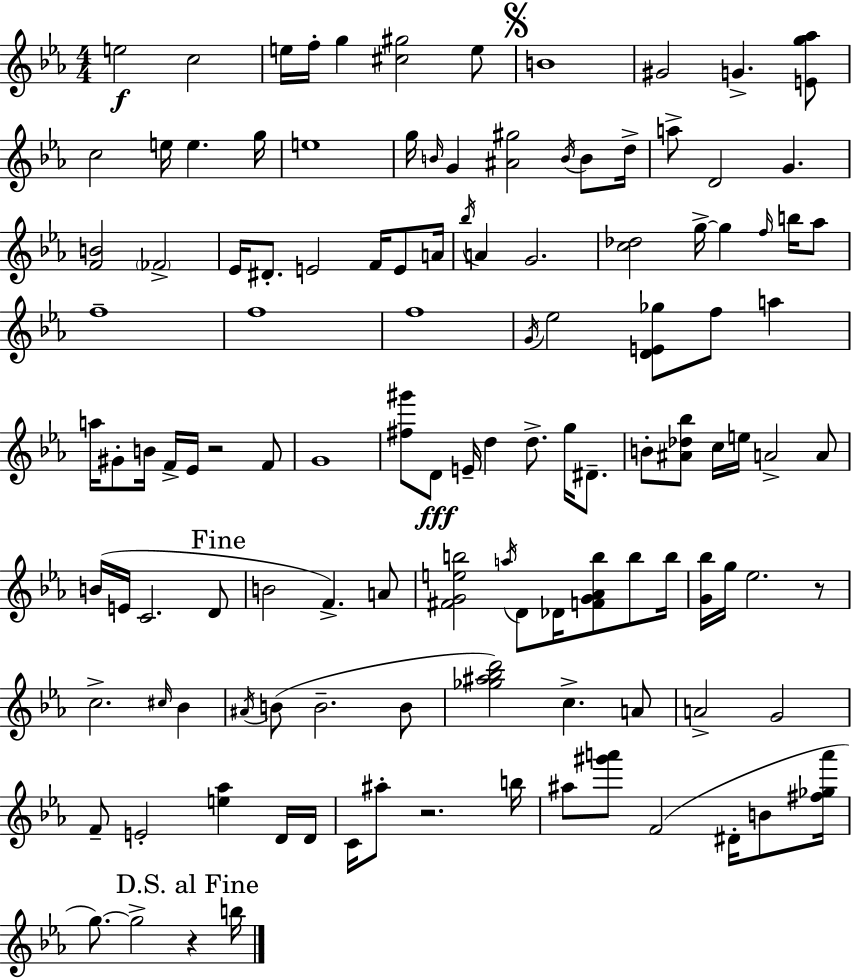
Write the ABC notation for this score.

X:1
T:
M:4/4
L:1/8
K:Eb
!f!=e4 c4 | =e/2 .f/2 g2 [^c^g]4 =e !segno!| =B8 | ^G4 !accent!=G3 [=E=ga] |
c4 =e/2 =e3 g/2 | =e8 | g/2 {=B/2} G2 [^A^g]4 {/=B/2} =B !accent!d/2 | !accent!=a D4 G3 |
[F=B]4 !accent!_F4 | E/2 .^D3/2 =E4 F/2 =E =A/2 | {/b/2} =A2 G6 | [c_d]4 !accent!g/2- g2 {f/2} =b/2 a |
!tenuto!f8 | f8 | f8 | {/G/2} e4 [D=E_g] f =a2 |
=a/2 .^G =B/2 !accent!F/2 E/2 z4 F | G8 | [^f^g'] !fff!D !tenuto!=E/2 d2 !accent!d3/2 =g/2 !tenuto!^D3/2 | .=B [^A_d_b] c/2 =e/2 !accent!=A4 =A |
(=B/2 =E/2 C6 D "^Fine"| =B4 !accent!F3) =A | [^FG=e=b]4 {/=a/2} D _D/2 [=FG_A=b] =b =b/2 | [Gb]/2 g/2 e6 z |
!accent!c6 {^c/2} B2 | {/^A/2} (=B !tenuto!=B6 =B | [_g^abd']4) !accent!c3 =A | !accent!=A4 G4 |
!tenuto!F .=E4 [=ea]2 D/2 D/2 | C/2 .^a z6 =b/2 | ^a [^g'=a'] (F4 .^D/2 =B [^f_g=a']/2 | g3/2-) !accent!g4 z2 =b/2 "^D.S. al Fine"|]